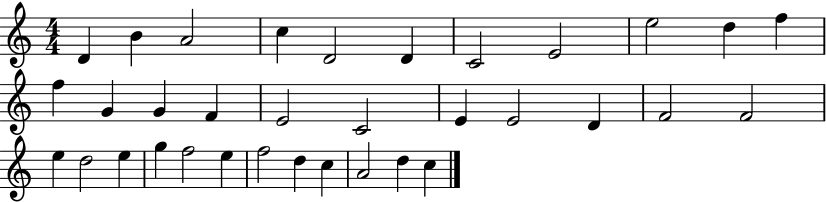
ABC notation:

X:1
T:
M:4/4
L:1/8
K:C
D2 B2 A4 | c2 D4 D2 | C4 E4 | e4 d2 f2 |
f2 G2 G2 F2 | E4 C4 | E2 E4 D2 | F4 F4 |
e2 d4 e2 | g2 f4 e2 | f4 d2 c2 | A4 d2 c2 |]